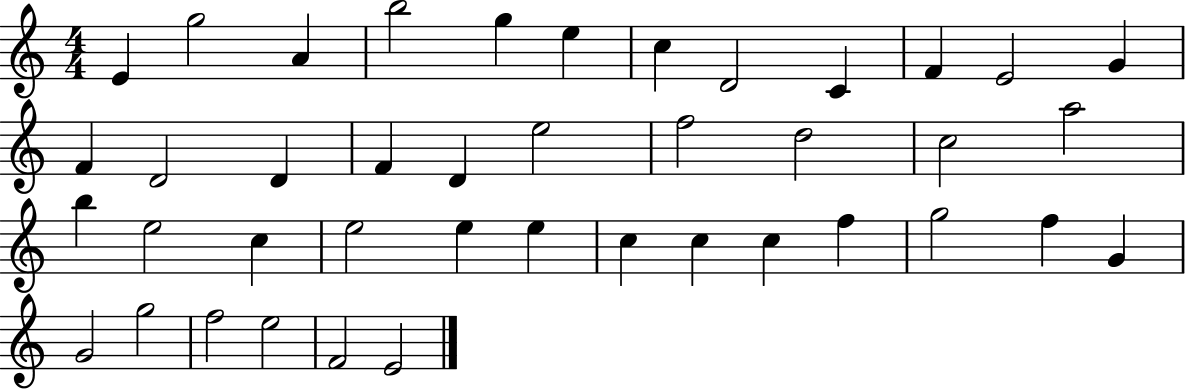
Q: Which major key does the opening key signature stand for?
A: C major